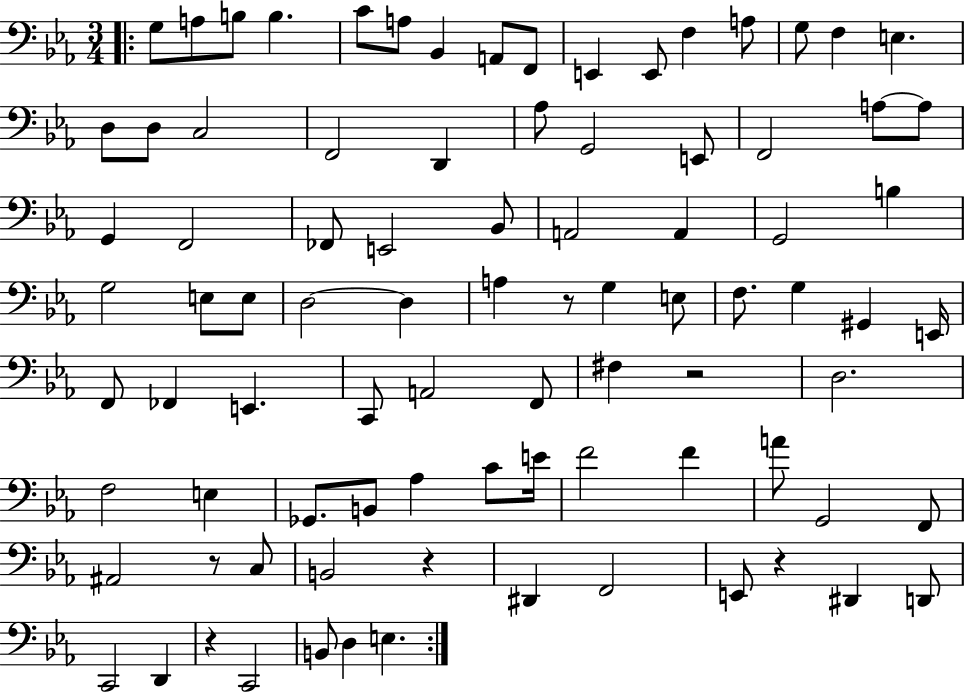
G3/e A3/e B3/e B3/q. C4/e A3/e Bb2/q A2/e F2/e E2/q E2/e F3/q A3/e G3/e F3/q E3/q. D3/e D3/e C3/h F2/h D2/q Ab3/e G2/h E2/e F2/h A3/e A3/e G2/q F2/h Fb2/e E2/h Bb2/e A2/h A2/q G2/h B3/q G3/h E3/e E3/e D3/h D3/q A3/q R/e G3/q E3/e F3/e. G3/q G#2/q E2/s F2/e Fb2/q E2/q. C2/e A2/h F2/e F#3/q R/h D3/h. F3/h E3/q Gb2/e. B2/e Ab3/q C4/e E4/s F4/h F4/q A4/e G2/h F2/e A#2/h R/e C3/e B2/h R/q D#2/q F2/h E2/e R/q D#2/q D2/e C2/h D2/q R/q C2/h B2/e D3/q E3/q.